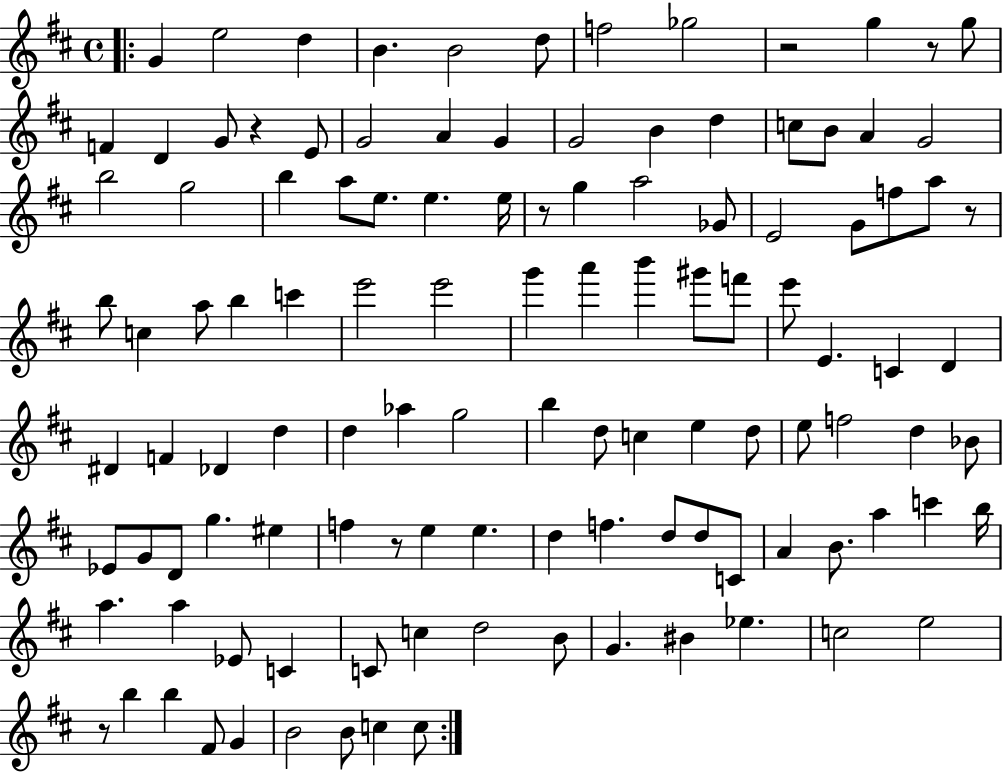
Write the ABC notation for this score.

X:1
T:
M:C
L:1/8
K:D
|: G2 e4 d2 | B3 B4 d | =f4 _g4 | z4 g2 z g |
=F2 D2 G z2 E | G4 A2 G2 | G4 B2 d2 | =c B A2 G4 |
b4 g4 | b2 a e3/2 e3 e/2 | z g2 a4 _G | E4 G =f a z |
b =c2 a b2 =c'2 | e'4 e'4 | g'2 a'2 b'2 ^g' =f' | e' E3 =C2 D2 |
^D2 =F2 _D2 =d2 | d2 _a2 g4 | b2 d =c2 e2 d | e =f4 d2 _B |
_E G D g3 ^e2 | =f2 z e2 e3 | d2 =f3 d d =C | A2 B3/2 a2 =c'2 b/2 |
a3 a2 _E =C2 | =C =c2 d4 B | G3 ^B2 _e3 | =c4 e4 |
z b2 b2 F G2 | B4 B =c2 =c :|